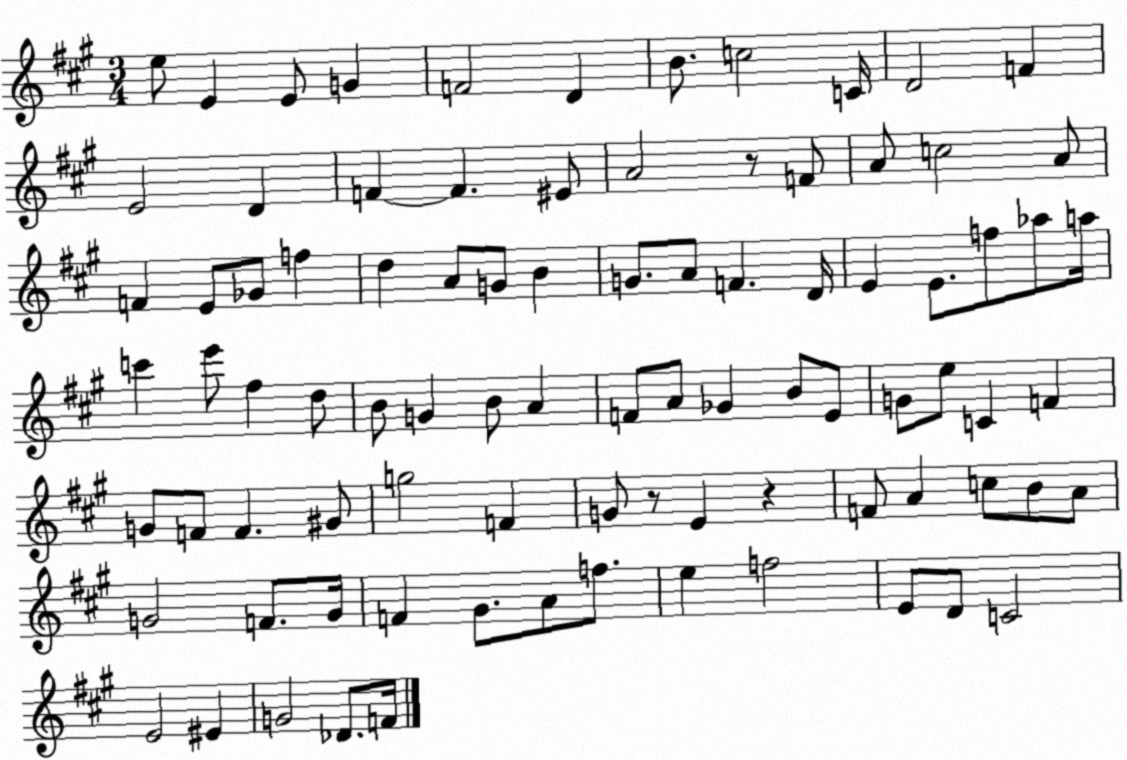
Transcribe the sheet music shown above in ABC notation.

X:1
T:
M:3/4
L:1/8
K:A
e E2 E =G2 | =F4 D2 | B3/2 =c4 =C/2 | D4 =F2 |
E4 D2 | =F2- =F3 ^E | A4 z =F | A =c4 A |
=F2 E _G =f2 | d2 A =G B2 | =G3/2 A =F3 D/2 | E2 E3/2 =f _a =a/2 |
=c'2 e' f2 d | B =G2 B A2 | =F A _G2 B E | =G e =C2 =F2 |
=G =F =F3 ^G | =g4 =F2 | =G z E2 z2 | =F A2 =c B A |
=G4 =F3/2 =G/2 | =F2 G3/2 A =f3/2 | e2 =f4 | E D =C4 |
E4 ^E2 | =G4 _D3/2 =F/2 |]